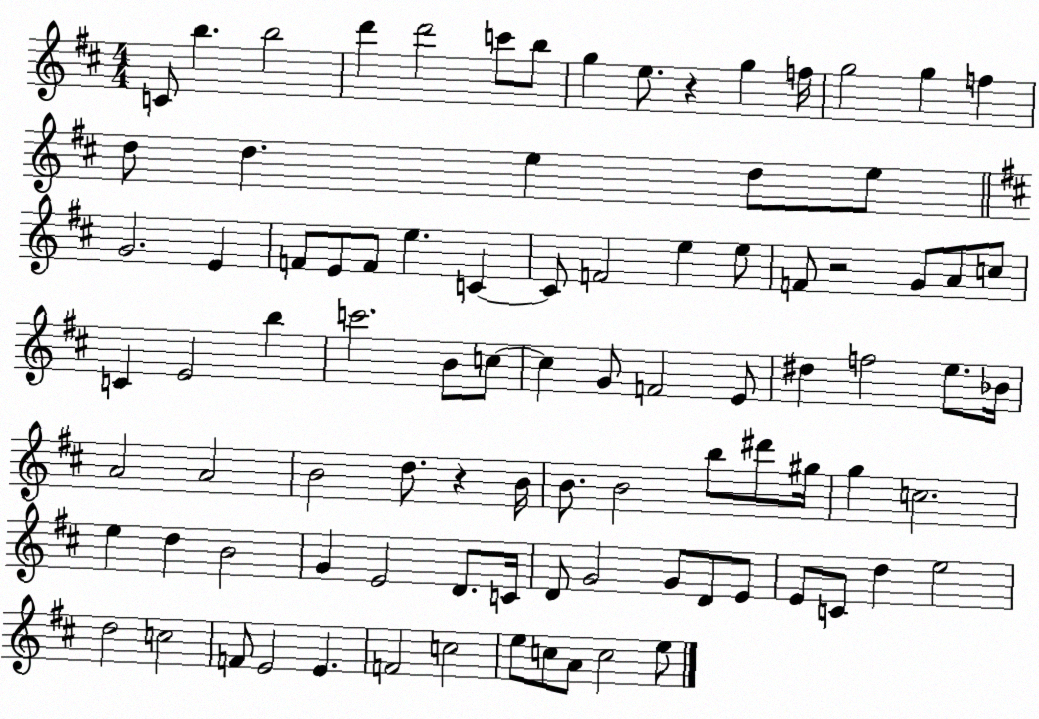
X:1
T:
M:4/4
L:1/8
K:D
=C b3 b4 | d'2 d'4 =c' b | g2 e3/2 z2 g2 =f/2 | g4 g2 =f2 |
d d3 e2 d e ||
K:D
G6 E2 | =F E =F e3 =C2- | =C =F4 e2 e | =F z4 G A =c |
=C2 E4 b2 | =c'6 B =c- | =c2 G =F4 E | ^d2 =f4 e3/2 _B/2 |
A4 A4 | B4 d3/2 z2 B/2 | B3/2 B4 b ^d' ^g/2 | g2 =c6 |
e2 d2 B4 | G2 E4 D3/2 =C/2 | D G4 G D E | E =C d2 e4 |
d4 =c4 | =F E4 E3 | =F4 =c4 | e =c A =c4 e |]